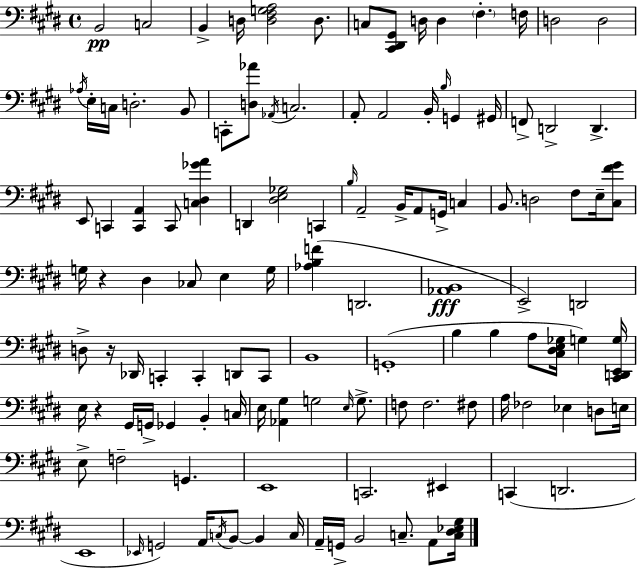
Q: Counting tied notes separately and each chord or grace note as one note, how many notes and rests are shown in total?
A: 119